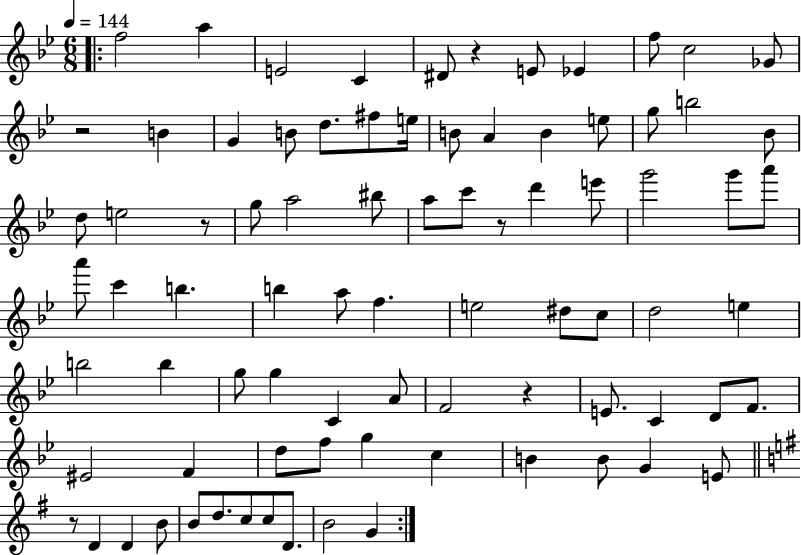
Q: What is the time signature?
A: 6/8